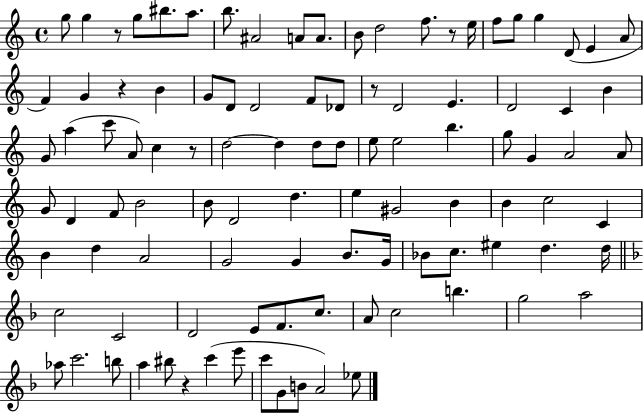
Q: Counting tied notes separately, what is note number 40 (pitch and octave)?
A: D5